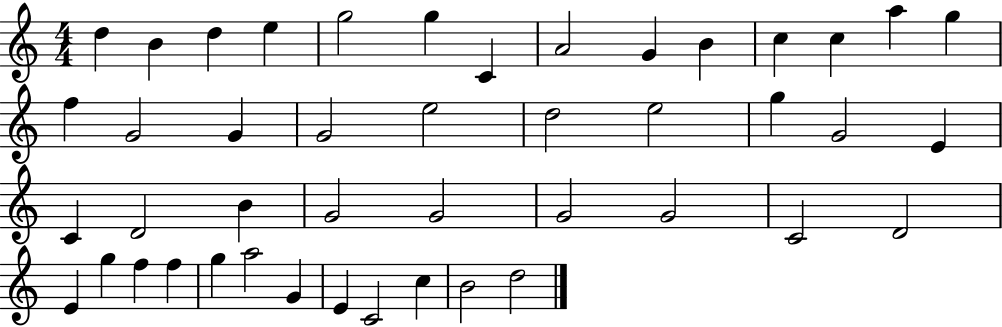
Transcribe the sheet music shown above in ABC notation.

X:1
T:
M:4/4
L:1/8
K:C
d2 B2 d2 e2 | g4 g2 C2 | A4 G2 B2 | c2 c2 a2 g2 |
f2 G4 G2 | G4 e4 | d4 e4 | g2 G4 E2 |
C2 D4 B2 | G4 G4 | G4 G4 | C4 D4 |
E2 g2 f2 f2 | g2 a4 G2 | E2 C4 c2 | B4 d4 |]